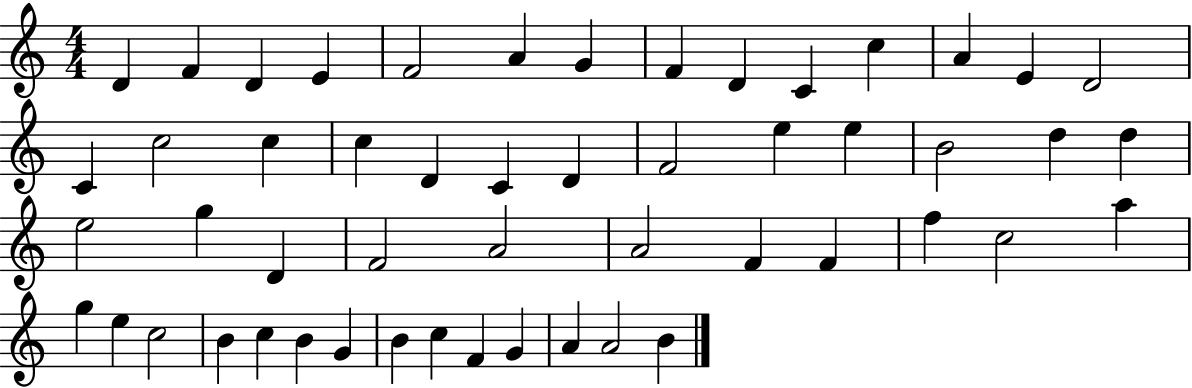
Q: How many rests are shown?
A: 0